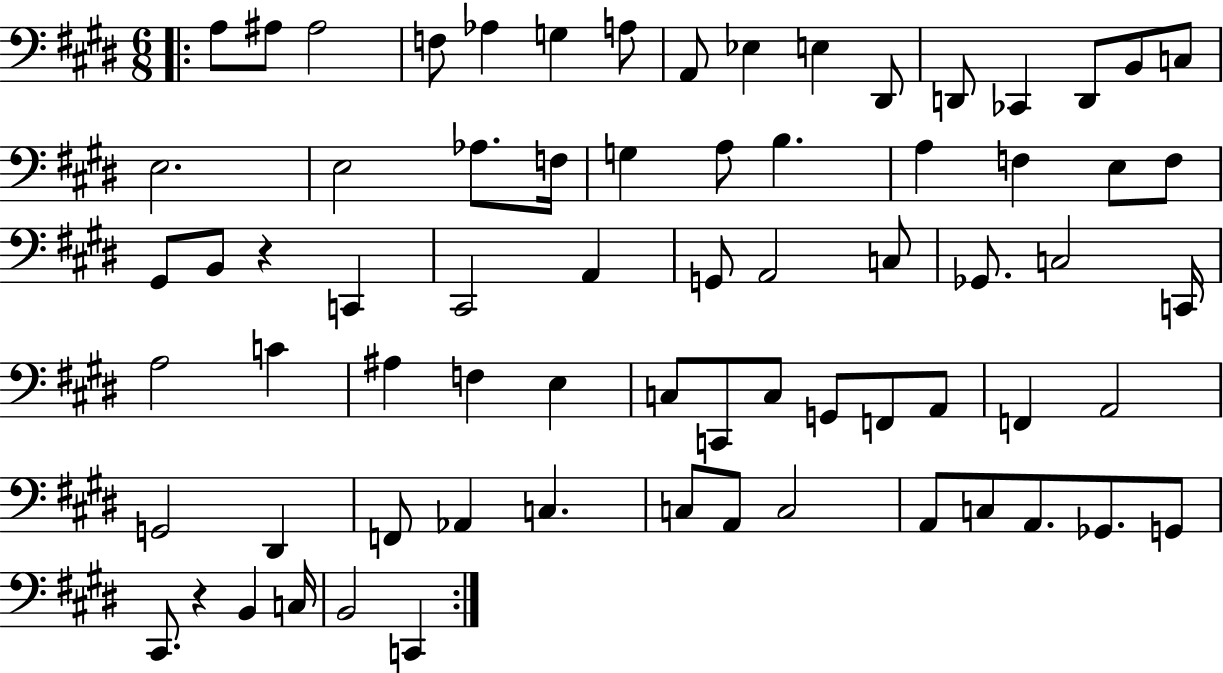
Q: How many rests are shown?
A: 2